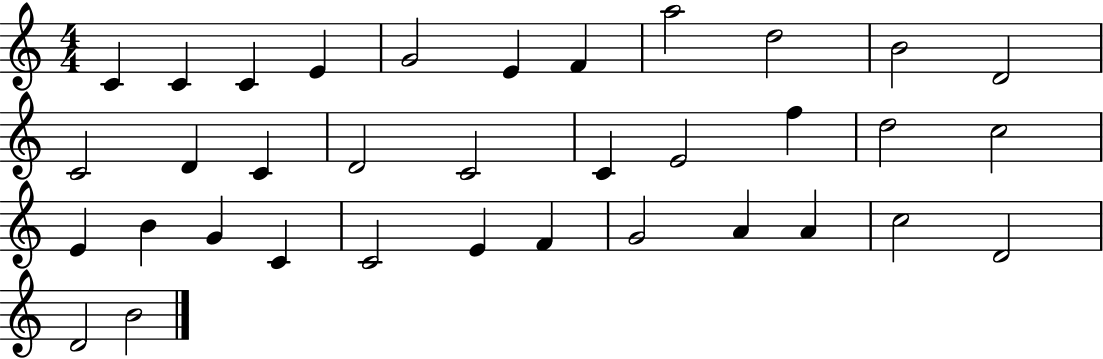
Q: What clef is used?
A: treble